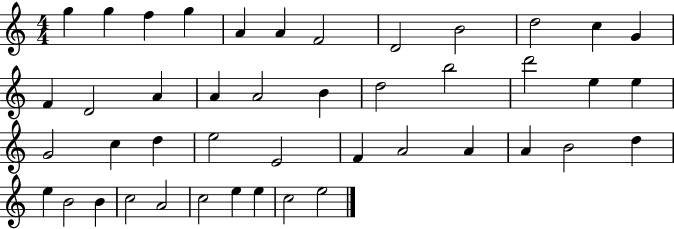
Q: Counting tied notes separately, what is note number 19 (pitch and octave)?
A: D5